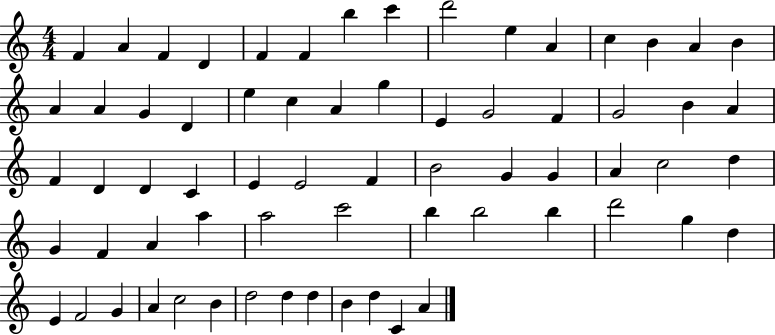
X:1
T:
M:4/4
L:1/8
K:C
F2 A2 F2 D2 | F2 F2 b2 c'2 | d'4 e2 A2 | c2 B2 A2 B2 |
A2 A2 G2 D2 | e2 c2 A2 g2 | E2 G4 F2 | G4 B2 A2 |
F2 D2 D2 C2 | E2 E4 F2 | B4 G2 G2 | A2 c4 d2 |
G2 F2 A2 a2 | a4 c'4 | b2 b4 b2 | d'4 g2 d2 |
E2 F4 G2 | A2 c4 B2 | d4 d2 d2 | B2 d2 C2 A2 |]